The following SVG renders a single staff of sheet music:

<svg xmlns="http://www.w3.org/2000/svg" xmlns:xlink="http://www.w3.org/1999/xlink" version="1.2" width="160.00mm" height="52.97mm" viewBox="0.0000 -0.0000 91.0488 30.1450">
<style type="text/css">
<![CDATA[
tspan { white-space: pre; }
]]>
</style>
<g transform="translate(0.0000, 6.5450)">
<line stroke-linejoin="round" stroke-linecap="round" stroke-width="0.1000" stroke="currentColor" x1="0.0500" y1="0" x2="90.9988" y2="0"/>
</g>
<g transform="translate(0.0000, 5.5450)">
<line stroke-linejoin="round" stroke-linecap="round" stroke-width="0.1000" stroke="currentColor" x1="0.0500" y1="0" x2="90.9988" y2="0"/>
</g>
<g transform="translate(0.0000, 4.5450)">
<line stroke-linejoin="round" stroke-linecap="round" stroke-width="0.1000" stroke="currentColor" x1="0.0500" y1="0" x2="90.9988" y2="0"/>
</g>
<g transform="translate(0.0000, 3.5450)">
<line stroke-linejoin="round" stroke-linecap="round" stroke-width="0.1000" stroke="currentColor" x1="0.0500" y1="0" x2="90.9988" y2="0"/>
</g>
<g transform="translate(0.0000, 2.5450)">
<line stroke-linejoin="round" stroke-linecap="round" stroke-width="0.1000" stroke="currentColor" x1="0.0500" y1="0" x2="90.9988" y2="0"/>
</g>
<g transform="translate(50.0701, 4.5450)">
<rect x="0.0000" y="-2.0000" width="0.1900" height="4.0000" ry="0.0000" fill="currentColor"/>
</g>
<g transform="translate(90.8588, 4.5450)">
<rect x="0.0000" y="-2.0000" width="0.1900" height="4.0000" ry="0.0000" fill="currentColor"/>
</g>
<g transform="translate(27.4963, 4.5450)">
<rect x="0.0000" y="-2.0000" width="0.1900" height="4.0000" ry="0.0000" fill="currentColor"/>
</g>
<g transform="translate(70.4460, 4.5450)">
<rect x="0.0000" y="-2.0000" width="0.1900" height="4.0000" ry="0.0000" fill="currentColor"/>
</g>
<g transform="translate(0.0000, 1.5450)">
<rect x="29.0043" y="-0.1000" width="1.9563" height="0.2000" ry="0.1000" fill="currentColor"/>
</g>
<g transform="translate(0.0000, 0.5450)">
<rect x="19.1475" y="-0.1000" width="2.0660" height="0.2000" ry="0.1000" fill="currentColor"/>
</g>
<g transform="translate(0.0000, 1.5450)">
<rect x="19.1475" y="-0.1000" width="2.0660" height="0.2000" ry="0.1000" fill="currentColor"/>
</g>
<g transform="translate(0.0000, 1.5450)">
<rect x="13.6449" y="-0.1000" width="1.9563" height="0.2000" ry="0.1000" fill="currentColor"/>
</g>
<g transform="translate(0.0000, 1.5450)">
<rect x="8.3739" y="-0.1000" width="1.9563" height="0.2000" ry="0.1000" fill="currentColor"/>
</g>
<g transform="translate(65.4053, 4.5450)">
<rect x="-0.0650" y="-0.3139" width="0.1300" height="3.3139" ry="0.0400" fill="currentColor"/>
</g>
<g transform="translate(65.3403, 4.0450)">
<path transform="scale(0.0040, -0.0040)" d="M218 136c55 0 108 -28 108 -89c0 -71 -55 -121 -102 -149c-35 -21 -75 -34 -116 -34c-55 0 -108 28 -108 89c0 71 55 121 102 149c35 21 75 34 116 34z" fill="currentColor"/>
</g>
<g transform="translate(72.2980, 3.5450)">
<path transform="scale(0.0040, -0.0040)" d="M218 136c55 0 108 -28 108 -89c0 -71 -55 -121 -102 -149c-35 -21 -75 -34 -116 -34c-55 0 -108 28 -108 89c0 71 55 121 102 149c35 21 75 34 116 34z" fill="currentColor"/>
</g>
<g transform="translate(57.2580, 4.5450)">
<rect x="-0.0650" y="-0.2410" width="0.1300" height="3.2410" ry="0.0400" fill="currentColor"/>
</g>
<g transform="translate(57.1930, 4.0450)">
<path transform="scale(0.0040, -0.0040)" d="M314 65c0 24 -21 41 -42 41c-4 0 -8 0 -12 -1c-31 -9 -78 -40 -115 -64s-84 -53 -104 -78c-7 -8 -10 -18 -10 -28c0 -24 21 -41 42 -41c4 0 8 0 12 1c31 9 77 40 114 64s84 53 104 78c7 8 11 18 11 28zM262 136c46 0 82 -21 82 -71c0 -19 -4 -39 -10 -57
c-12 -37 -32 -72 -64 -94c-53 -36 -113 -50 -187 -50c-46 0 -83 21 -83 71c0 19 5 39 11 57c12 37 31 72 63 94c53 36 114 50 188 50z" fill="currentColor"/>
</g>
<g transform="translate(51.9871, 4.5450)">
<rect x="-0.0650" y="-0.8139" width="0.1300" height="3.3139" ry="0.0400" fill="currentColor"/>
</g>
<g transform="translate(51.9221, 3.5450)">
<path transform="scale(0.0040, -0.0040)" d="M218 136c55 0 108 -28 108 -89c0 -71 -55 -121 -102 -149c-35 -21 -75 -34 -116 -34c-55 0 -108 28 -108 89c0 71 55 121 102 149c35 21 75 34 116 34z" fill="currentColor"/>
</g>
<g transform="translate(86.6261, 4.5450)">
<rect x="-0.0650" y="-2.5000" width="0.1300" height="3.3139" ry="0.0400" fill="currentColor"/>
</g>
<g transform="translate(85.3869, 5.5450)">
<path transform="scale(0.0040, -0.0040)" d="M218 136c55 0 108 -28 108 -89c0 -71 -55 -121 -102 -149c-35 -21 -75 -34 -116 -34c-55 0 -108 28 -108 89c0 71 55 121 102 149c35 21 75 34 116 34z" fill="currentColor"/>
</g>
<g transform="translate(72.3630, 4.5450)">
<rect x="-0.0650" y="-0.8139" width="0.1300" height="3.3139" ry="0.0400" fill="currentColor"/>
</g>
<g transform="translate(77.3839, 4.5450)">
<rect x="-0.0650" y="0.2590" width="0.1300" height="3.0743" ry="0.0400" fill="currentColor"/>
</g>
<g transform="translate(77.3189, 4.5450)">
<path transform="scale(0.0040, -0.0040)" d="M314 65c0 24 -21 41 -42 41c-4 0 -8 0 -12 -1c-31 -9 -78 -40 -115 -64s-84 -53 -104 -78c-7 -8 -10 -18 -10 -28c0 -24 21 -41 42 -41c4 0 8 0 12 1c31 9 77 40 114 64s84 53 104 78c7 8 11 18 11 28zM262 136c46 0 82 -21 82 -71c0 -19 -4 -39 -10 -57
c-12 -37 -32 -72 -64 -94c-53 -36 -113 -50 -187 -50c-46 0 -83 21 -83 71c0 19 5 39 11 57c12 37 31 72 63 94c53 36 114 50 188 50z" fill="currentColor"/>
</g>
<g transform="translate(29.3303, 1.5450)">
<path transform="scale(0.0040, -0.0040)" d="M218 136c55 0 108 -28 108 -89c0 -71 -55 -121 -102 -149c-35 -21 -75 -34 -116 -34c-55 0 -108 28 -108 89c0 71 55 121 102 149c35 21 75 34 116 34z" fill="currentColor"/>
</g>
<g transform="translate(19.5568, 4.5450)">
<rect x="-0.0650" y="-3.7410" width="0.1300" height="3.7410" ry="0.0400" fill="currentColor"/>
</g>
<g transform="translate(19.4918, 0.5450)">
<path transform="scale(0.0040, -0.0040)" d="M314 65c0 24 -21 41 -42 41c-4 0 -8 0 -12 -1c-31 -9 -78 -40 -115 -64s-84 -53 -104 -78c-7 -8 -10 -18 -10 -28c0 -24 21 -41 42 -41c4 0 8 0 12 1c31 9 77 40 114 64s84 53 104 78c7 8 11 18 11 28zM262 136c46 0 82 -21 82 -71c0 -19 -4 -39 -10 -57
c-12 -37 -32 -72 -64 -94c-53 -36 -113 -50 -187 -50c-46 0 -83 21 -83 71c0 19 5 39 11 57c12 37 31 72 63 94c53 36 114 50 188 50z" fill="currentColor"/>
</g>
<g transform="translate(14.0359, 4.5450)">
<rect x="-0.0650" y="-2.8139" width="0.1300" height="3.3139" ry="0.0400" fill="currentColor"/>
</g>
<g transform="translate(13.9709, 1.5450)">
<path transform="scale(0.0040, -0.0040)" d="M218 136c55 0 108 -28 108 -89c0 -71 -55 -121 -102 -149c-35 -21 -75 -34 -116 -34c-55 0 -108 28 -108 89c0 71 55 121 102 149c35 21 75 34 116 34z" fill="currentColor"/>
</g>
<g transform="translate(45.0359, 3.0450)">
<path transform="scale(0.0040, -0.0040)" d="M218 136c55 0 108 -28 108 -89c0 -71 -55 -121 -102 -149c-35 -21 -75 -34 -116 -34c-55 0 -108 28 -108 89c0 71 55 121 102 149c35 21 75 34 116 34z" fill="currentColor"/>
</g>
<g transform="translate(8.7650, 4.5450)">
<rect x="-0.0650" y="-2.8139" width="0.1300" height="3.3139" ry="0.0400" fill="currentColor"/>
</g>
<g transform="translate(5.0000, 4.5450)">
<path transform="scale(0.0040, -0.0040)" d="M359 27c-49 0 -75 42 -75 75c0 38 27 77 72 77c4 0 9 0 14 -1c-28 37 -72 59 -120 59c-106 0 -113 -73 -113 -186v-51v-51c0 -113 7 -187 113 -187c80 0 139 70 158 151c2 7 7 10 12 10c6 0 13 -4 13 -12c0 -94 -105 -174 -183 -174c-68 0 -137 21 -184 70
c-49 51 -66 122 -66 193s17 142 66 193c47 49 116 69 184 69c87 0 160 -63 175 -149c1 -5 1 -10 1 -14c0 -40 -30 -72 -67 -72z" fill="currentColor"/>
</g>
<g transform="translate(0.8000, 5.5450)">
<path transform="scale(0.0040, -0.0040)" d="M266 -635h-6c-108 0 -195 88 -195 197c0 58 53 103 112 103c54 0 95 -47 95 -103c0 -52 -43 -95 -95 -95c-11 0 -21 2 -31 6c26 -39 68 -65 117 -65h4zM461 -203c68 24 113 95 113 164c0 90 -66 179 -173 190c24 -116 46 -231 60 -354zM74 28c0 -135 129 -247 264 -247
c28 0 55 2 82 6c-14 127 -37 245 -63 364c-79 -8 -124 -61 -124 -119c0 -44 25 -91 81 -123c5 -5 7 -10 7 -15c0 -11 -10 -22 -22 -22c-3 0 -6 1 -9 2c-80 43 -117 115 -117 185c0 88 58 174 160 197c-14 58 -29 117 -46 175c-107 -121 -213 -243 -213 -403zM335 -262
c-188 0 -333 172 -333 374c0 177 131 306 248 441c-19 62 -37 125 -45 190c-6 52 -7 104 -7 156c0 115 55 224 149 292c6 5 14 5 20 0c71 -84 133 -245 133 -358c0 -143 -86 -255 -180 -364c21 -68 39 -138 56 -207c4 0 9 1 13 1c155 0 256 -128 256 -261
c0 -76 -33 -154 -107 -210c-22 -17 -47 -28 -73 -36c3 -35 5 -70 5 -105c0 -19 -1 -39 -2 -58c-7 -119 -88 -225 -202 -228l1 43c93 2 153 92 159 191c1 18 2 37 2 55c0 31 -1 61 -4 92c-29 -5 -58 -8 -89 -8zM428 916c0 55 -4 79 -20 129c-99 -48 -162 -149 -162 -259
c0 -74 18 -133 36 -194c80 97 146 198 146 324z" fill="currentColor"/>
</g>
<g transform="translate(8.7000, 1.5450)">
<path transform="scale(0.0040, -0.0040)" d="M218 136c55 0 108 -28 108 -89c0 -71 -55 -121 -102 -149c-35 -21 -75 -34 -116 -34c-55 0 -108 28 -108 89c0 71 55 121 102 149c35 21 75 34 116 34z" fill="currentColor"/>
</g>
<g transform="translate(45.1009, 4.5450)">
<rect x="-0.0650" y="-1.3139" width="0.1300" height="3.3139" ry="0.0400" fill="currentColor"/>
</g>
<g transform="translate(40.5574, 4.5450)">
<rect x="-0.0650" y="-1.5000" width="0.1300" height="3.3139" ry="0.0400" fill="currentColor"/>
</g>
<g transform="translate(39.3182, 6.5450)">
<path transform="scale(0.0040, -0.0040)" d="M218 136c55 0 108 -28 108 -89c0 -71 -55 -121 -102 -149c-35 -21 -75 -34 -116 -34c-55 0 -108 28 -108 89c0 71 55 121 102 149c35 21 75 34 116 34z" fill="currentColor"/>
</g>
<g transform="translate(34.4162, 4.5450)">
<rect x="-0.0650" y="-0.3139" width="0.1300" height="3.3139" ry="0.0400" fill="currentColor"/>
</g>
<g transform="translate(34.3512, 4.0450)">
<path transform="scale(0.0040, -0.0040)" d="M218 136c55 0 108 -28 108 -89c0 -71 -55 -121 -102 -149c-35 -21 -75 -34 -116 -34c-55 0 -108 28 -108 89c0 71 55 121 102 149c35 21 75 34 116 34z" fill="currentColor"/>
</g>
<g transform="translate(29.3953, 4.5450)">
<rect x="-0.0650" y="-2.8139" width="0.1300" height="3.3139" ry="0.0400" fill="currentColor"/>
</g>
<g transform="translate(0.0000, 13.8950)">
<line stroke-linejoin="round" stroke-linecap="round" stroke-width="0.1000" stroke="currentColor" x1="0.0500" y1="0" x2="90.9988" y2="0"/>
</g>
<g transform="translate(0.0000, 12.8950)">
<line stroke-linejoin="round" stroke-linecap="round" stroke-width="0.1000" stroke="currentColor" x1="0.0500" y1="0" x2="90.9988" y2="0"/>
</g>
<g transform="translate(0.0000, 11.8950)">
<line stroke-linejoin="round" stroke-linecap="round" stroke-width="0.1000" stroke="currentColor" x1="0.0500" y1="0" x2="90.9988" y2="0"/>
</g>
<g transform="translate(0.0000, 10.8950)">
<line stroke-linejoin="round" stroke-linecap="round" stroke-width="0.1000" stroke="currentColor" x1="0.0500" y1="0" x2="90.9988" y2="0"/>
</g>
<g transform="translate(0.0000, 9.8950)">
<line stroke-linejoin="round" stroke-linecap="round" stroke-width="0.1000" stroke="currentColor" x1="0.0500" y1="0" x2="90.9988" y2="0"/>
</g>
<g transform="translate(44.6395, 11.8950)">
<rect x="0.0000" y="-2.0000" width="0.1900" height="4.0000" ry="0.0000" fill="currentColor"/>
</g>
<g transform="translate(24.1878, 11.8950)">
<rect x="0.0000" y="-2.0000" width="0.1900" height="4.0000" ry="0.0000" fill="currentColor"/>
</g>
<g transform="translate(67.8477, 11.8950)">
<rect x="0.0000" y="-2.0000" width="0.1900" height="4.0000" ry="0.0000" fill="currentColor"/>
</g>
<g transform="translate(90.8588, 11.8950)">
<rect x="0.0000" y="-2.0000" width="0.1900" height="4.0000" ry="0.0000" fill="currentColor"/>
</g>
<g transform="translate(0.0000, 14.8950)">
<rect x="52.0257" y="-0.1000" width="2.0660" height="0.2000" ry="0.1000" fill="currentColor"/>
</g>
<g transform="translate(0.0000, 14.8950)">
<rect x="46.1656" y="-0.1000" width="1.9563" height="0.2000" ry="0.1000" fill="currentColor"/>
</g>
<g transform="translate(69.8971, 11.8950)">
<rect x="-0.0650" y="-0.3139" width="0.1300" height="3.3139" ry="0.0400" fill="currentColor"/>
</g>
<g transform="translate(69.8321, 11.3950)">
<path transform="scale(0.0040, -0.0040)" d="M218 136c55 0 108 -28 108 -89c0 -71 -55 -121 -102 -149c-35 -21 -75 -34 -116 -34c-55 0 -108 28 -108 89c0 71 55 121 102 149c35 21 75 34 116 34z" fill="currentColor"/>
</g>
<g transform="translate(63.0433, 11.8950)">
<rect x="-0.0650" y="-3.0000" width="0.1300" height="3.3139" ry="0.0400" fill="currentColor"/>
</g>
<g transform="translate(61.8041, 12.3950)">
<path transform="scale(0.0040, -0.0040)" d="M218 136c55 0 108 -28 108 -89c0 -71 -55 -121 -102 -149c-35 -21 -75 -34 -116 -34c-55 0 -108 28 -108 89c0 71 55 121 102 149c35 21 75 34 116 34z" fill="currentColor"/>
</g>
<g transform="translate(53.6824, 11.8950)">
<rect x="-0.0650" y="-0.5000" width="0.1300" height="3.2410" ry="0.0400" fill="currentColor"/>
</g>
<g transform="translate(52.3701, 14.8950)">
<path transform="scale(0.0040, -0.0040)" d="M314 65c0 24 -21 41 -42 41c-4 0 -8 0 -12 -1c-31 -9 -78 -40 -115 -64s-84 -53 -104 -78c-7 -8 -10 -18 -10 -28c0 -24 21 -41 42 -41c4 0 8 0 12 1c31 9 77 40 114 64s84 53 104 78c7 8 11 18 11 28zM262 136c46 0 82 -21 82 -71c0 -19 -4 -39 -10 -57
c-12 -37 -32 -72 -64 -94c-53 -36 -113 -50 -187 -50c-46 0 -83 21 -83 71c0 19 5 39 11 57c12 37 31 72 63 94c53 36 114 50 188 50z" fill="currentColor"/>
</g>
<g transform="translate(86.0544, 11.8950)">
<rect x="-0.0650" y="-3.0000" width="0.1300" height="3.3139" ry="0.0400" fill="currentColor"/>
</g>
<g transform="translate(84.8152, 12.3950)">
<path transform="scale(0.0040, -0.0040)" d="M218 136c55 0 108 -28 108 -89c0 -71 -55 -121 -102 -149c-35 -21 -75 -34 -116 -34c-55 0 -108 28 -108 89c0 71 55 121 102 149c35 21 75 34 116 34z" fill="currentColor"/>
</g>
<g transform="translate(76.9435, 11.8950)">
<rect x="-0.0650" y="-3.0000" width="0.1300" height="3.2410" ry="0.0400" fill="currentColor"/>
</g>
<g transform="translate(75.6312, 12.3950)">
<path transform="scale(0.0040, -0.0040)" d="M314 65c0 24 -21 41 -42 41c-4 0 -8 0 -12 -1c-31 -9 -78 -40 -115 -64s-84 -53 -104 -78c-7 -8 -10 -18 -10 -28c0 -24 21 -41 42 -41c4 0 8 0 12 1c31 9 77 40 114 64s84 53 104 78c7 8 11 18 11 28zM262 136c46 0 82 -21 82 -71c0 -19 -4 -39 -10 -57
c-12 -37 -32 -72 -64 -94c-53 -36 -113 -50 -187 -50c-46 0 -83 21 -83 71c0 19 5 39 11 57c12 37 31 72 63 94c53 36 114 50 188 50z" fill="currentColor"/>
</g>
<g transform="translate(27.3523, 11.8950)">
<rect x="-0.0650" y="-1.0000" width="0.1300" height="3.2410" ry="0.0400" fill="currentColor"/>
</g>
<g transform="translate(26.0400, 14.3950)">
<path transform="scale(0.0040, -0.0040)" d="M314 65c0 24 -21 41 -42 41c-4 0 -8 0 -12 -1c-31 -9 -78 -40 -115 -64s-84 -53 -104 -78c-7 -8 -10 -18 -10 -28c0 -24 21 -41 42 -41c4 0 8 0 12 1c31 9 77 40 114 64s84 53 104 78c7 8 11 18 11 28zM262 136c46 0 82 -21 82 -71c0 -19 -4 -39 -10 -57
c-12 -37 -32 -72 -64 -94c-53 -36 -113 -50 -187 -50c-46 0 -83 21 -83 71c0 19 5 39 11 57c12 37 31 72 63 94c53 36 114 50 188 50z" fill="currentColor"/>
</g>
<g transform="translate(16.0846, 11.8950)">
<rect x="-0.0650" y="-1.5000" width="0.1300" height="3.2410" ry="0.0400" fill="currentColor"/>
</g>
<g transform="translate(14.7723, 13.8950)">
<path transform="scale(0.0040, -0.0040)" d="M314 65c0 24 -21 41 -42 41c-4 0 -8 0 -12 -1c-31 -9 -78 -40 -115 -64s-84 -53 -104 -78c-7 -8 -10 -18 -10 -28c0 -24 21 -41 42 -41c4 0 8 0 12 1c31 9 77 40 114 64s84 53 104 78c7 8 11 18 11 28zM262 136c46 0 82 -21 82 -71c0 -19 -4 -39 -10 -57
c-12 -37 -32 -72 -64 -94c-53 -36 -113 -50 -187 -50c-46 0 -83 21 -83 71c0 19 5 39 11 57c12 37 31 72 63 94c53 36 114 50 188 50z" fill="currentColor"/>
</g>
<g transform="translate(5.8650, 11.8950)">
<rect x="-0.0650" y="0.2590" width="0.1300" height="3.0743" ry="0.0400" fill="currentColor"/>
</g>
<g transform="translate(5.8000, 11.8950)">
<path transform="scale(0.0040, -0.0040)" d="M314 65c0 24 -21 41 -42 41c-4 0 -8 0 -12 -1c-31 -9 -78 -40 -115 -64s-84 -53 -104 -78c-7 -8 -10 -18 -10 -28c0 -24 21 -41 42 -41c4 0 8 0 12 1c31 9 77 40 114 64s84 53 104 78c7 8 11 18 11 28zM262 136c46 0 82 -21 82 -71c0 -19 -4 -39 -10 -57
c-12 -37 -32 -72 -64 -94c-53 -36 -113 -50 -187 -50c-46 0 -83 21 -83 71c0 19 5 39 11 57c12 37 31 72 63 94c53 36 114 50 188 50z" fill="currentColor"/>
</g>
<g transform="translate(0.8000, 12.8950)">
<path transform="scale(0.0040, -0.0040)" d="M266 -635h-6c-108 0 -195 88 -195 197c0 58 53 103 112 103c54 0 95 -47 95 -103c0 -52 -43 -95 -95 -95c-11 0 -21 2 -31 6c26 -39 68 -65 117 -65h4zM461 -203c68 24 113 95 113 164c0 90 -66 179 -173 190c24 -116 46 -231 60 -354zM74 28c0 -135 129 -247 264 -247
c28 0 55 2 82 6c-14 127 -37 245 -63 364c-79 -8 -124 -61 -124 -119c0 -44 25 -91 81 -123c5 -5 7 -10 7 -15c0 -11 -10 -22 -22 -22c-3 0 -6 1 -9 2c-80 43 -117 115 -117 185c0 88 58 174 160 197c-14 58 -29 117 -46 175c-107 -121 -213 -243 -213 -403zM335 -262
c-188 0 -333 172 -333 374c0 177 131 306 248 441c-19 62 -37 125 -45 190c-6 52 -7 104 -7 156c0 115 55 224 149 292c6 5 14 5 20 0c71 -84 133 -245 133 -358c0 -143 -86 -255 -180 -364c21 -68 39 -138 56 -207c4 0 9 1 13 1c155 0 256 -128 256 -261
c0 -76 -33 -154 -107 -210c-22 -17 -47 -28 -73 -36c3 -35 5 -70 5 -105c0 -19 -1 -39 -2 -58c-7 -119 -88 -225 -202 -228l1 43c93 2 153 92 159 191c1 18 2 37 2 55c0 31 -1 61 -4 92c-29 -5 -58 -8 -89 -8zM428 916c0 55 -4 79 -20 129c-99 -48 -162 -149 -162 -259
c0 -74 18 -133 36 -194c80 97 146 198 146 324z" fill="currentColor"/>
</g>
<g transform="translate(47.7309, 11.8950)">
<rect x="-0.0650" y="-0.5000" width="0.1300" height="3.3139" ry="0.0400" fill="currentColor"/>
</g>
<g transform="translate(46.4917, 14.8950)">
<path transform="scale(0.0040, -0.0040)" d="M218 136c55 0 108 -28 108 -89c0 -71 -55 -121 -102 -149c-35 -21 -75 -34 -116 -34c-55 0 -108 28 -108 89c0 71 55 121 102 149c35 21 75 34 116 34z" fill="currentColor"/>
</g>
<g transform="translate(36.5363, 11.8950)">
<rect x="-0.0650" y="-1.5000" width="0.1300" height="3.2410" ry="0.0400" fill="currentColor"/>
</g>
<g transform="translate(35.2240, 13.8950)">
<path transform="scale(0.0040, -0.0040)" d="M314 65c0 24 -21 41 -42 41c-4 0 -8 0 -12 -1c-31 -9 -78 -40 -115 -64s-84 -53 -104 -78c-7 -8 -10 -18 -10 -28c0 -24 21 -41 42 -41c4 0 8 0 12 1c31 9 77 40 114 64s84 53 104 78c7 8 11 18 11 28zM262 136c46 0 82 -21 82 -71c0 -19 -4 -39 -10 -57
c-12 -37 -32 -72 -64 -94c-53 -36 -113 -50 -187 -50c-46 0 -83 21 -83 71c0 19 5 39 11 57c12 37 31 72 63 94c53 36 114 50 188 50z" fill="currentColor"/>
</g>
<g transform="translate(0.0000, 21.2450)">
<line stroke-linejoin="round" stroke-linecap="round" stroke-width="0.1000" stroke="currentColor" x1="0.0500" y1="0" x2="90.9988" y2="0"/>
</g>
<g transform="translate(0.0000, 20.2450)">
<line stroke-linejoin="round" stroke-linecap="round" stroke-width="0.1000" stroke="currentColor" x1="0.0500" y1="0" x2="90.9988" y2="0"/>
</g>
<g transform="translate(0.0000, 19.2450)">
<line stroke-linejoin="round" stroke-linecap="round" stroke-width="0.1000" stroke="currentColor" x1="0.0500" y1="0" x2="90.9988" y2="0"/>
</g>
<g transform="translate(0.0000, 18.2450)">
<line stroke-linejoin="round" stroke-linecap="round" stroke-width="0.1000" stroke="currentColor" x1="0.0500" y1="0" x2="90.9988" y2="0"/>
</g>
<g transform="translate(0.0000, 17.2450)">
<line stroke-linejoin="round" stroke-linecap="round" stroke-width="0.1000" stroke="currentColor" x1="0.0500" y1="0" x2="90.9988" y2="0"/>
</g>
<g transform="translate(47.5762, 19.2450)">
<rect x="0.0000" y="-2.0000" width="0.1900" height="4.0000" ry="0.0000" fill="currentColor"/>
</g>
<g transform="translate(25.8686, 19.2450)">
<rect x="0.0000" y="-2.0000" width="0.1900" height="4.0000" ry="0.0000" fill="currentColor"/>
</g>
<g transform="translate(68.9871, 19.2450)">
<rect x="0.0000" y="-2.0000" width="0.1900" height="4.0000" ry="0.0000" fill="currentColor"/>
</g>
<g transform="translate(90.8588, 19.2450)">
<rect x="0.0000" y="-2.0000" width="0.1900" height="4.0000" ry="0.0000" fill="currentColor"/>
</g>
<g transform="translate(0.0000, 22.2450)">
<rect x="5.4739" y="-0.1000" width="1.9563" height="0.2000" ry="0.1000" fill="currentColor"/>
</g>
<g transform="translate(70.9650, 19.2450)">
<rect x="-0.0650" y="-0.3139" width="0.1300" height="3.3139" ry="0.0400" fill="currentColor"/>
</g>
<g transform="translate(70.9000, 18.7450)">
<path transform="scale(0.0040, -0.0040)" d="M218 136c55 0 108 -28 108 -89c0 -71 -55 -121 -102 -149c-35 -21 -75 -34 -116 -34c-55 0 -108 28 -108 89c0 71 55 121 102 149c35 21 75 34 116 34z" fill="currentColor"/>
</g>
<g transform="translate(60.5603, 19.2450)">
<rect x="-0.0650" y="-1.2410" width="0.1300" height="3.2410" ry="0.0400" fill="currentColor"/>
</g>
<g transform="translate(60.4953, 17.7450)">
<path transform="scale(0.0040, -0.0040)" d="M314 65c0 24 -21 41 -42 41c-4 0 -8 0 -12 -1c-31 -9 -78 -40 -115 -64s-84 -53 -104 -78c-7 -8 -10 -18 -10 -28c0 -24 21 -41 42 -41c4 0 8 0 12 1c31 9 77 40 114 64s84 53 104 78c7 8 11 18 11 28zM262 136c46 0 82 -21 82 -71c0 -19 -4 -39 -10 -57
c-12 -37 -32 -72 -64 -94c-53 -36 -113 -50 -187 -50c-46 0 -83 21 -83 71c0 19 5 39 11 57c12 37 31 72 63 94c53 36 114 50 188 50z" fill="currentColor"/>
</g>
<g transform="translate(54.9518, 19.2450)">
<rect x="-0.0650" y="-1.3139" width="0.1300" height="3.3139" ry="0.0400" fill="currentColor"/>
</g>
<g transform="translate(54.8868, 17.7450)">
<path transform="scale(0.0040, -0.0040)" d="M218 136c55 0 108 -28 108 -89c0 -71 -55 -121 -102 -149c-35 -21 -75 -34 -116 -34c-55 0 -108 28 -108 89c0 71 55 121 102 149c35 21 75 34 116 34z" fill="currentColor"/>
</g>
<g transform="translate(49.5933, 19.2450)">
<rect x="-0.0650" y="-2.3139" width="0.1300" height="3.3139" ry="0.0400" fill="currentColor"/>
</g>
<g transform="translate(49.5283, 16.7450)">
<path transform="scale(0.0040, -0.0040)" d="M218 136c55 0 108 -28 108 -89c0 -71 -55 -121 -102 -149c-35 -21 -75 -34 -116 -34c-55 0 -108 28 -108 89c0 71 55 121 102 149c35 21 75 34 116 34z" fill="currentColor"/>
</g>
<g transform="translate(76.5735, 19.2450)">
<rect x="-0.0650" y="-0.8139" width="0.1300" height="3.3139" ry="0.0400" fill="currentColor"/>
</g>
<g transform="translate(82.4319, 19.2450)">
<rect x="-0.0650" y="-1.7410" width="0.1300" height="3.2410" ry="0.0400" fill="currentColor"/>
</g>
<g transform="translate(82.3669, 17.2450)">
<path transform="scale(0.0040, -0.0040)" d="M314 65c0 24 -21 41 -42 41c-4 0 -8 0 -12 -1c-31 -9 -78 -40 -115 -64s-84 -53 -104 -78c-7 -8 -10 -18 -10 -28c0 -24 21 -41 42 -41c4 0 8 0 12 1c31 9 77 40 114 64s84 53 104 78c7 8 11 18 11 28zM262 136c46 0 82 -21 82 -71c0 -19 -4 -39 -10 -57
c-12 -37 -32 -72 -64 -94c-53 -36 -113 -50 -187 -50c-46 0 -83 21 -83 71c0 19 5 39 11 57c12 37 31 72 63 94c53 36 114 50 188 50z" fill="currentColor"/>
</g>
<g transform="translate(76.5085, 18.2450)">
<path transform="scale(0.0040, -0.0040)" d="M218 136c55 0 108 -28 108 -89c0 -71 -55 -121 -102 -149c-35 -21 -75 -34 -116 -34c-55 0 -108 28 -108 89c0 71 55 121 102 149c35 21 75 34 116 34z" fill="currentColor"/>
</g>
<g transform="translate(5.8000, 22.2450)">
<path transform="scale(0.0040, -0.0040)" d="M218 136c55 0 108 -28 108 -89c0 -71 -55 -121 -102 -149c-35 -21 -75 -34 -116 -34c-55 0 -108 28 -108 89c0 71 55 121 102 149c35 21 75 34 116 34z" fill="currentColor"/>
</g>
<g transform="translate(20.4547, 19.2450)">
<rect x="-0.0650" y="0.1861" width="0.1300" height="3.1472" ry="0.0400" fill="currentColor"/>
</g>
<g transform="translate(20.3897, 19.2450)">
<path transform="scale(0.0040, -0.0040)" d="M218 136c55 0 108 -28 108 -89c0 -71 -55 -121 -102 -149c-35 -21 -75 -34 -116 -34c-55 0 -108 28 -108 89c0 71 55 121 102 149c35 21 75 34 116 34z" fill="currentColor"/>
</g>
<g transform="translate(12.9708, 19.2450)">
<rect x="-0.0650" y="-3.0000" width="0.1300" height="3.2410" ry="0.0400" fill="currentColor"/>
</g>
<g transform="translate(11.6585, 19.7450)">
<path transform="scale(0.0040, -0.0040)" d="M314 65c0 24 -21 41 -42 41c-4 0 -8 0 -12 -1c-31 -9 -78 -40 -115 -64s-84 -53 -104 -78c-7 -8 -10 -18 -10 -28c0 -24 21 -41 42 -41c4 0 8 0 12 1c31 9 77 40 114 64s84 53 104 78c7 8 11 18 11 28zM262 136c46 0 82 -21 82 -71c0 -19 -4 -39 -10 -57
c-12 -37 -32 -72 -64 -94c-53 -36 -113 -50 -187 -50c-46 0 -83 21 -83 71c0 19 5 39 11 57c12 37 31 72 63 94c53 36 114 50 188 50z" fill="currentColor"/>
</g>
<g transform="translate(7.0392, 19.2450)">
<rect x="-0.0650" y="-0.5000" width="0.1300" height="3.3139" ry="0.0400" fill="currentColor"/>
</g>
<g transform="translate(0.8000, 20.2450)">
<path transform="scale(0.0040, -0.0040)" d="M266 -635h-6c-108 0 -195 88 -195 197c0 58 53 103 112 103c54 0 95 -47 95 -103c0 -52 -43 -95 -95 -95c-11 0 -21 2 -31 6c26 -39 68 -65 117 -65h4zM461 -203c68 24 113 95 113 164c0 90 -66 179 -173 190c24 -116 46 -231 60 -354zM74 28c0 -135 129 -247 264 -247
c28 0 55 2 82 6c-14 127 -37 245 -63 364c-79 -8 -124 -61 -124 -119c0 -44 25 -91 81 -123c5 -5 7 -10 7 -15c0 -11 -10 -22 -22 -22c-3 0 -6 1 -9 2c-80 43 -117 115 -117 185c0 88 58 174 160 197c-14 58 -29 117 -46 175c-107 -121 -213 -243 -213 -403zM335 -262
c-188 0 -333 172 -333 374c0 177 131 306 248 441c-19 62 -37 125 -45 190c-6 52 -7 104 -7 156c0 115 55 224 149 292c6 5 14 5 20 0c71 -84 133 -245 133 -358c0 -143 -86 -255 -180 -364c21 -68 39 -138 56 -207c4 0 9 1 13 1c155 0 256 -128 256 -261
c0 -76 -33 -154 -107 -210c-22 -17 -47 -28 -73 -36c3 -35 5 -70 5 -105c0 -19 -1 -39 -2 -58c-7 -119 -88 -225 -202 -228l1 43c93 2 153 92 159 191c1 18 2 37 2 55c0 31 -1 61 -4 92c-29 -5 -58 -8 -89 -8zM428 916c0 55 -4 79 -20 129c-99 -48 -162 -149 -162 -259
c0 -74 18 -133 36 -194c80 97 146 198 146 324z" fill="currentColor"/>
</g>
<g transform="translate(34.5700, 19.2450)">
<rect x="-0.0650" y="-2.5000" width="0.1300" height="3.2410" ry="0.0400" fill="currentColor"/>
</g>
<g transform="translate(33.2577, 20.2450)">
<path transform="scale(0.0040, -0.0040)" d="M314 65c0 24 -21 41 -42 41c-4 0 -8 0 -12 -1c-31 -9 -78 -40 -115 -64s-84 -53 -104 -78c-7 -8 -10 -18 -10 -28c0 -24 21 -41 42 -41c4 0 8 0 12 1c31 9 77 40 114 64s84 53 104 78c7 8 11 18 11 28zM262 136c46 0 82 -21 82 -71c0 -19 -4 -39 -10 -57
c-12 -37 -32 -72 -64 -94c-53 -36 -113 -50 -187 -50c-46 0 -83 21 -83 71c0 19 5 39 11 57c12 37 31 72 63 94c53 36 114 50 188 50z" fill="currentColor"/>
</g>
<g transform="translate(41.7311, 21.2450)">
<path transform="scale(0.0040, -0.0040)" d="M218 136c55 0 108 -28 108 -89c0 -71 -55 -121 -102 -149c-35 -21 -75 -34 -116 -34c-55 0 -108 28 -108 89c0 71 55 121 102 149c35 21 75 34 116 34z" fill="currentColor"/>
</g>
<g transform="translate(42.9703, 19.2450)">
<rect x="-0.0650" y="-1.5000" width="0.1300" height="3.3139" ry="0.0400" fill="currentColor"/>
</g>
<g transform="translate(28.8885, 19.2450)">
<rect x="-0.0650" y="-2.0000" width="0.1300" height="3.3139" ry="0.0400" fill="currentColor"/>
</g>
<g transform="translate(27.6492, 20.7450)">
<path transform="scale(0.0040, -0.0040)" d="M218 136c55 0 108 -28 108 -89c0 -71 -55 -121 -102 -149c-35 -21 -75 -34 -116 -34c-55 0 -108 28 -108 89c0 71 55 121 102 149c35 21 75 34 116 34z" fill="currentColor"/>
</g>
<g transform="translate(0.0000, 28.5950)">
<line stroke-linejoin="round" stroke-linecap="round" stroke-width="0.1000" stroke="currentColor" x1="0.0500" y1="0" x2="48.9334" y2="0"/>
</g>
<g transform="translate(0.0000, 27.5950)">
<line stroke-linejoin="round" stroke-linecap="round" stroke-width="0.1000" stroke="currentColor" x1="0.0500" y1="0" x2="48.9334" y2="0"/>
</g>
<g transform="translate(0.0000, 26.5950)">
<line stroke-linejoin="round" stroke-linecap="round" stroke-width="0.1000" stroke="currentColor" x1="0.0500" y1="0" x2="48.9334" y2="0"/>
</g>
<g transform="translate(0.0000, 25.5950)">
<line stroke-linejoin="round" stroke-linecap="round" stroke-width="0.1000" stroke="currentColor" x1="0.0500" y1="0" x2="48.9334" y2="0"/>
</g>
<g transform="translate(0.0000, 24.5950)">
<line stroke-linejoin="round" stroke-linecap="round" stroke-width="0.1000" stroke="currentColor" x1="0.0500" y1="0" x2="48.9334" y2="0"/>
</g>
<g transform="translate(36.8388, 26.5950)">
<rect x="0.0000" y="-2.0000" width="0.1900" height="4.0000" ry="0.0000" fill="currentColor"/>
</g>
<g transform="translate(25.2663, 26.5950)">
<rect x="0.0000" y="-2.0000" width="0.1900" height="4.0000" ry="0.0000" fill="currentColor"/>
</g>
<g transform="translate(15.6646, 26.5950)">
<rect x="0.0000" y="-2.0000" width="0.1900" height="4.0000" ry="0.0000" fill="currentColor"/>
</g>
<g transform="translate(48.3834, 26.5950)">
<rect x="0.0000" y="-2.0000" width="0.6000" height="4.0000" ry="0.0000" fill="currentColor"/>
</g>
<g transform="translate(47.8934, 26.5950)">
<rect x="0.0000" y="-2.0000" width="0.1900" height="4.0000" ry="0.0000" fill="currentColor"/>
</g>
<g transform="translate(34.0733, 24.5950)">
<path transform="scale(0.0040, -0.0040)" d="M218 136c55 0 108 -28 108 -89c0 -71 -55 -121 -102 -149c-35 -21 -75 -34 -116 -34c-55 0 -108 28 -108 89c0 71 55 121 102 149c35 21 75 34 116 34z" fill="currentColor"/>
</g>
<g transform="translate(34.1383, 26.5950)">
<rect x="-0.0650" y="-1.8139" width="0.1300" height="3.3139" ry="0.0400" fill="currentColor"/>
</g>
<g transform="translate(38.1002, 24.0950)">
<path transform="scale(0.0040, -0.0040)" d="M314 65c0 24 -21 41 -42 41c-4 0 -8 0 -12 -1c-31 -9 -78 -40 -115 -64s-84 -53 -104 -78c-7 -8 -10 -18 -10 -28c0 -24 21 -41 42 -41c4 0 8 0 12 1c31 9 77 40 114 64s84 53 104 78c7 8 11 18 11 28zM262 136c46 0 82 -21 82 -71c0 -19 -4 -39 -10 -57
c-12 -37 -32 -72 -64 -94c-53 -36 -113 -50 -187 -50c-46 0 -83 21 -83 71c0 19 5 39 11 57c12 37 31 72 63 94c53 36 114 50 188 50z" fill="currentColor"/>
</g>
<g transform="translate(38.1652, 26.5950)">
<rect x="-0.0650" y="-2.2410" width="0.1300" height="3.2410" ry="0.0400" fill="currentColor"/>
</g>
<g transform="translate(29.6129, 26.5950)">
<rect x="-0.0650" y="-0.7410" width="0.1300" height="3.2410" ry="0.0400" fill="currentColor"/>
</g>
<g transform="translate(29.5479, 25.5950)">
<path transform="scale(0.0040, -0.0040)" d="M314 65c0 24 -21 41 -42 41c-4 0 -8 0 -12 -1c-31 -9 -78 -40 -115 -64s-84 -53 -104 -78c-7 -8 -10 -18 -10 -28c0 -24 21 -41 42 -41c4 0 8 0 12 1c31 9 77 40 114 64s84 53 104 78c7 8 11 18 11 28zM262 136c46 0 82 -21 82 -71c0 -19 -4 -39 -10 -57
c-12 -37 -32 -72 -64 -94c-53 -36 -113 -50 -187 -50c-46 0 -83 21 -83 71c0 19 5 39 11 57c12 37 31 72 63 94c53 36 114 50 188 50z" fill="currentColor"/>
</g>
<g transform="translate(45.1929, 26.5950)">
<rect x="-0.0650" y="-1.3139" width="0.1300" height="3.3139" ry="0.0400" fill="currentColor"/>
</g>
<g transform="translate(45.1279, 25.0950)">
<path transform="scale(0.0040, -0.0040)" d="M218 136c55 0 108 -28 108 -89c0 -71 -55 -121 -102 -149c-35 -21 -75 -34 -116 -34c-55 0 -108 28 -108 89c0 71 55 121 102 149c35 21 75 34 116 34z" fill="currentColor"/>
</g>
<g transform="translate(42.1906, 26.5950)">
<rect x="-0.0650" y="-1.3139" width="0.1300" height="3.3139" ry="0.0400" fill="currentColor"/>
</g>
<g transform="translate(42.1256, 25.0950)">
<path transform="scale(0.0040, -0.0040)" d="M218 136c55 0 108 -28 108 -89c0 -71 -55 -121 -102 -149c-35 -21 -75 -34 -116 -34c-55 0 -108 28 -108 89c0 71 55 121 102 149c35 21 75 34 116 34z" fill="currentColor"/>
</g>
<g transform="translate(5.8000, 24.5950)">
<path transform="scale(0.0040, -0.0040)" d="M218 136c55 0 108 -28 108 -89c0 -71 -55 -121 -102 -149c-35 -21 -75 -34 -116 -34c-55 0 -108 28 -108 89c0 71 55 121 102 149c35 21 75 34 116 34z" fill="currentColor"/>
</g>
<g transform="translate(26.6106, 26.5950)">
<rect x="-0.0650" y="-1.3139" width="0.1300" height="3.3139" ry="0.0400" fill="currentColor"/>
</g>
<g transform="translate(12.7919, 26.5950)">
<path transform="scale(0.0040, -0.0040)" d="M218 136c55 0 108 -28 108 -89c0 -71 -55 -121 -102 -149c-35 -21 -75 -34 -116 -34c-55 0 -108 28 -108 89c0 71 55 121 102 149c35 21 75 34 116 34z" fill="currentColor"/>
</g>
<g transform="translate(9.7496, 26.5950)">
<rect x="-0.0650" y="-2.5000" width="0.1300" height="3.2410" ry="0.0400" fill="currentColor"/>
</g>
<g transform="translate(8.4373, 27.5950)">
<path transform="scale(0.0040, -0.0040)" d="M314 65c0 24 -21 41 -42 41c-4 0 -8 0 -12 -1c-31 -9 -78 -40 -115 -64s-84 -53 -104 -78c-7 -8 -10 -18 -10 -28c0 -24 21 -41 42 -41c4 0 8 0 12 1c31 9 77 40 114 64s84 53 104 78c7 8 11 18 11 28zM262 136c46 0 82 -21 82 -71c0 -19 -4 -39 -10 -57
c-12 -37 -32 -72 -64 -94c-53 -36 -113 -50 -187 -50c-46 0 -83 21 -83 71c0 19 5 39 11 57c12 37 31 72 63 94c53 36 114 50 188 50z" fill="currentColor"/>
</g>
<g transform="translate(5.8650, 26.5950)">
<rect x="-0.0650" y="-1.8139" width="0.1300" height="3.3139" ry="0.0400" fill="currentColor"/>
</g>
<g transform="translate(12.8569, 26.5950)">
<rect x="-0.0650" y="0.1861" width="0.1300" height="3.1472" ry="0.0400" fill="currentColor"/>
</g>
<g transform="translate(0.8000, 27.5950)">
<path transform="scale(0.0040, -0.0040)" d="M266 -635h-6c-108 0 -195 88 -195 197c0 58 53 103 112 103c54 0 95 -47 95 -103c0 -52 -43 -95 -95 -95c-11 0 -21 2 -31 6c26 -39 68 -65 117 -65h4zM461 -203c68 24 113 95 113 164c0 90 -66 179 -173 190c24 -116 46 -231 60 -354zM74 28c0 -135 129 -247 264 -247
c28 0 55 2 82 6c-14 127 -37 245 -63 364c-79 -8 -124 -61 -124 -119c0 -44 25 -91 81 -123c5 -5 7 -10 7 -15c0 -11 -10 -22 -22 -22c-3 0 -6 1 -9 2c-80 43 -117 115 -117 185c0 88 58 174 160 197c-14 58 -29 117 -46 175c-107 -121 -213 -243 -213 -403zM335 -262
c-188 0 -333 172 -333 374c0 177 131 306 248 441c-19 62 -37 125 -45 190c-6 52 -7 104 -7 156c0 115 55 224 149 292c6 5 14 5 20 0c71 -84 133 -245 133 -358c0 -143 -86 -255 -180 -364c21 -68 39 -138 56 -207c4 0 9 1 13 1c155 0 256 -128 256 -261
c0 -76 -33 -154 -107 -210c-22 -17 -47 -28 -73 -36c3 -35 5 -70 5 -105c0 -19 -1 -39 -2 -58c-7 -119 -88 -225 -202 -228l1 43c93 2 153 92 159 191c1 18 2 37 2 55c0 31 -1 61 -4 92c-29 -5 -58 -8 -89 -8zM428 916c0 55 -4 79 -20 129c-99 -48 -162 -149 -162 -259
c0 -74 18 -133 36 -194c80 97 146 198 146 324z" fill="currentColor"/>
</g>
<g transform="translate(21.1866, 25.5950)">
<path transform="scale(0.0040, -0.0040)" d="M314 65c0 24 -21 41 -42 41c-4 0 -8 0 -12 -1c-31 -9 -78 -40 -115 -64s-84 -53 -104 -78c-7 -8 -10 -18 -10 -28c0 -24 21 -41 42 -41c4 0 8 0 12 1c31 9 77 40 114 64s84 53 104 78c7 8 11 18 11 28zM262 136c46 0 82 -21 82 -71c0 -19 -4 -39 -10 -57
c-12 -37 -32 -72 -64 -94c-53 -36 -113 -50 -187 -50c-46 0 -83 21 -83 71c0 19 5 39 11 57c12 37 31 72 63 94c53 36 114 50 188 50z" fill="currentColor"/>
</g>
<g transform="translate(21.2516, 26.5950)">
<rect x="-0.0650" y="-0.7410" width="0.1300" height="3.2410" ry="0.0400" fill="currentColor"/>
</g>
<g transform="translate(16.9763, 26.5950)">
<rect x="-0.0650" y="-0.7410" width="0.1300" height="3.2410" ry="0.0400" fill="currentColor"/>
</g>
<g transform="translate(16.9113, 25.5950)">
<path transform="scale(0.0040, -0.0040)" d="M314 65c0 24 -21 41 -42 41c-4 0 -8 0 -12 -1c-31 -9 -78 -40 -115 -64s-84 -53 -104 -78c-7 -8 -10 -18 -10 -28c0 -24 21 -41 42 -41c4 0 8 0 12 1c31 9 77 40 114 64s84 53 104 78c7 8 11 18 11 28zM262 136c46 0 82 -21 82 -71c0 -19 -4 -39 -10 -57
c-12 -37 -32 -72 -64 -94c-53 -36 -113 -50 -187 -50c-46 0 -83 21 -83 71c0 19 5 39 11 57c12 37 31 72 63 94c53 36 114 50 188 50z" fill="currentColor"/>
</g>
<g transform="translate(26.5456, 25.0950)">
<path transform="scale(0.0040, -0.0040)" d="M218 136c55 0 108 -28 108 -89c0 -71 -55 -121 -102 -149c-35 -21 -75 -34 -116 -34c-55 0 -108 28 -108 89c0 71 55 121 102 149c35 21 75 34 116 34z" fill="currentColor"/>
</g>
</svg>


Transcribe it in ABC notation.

X:1
T:
M:C
L:1/8
K:C
a2 a2 c'4 | a2 c2 E2 e2 | d2 c4 c2 | d2 B4 G2 |
B4 E4 | D4 E4 | C2 C4 A2 | c2 A4 A2 |
C2 A4 B2 | F2 G4 E2 | g2 e2 e4 | c2 d2 f4 |
f2 G4 B2 | d4 d4 | e2 d4 f2 | g4 e2 e2 |]